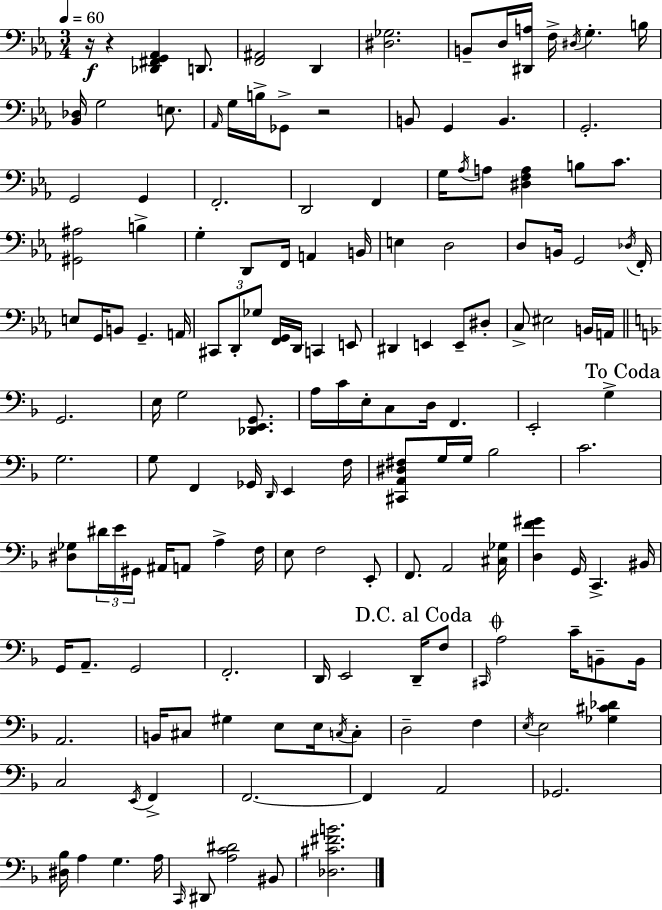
R/s R/q [Db2,F#2,G2,Ab2]/q D2/e. [F2,A#2]/h D2/q [D#3,Gb3]/h. B2/e D3/s [D#2,A3]/s F3/s {D#3/s} G3/q. B3/s [Bb2,Db3]/s G3/h E3/e. {Ab2/s} G3/s B3/s Gb2/e R/h B2/e G2/q B2/q. G2/h. G2/h G2/q F2/h. D2/h F2/q G3/s {Ab3/s} A3/e [D#3,F3,A3]/q B3/e C4/e. [G#2,A#3]/h B3/q G3/q D2/e F2/s A2/q B2/s E3/q D3/h D3/e B2/s G2/h {Db3/s} F2/s E3/e G2/s B2/e G2/q. A2/s 3(C#2/e D2/e Gb3/e) [F2,G2]/s D2/s C2/q E2/e D#2/q E2/q E2/e D#3/e C3/e E#3/h B2/s A2/s G2/h. E3/s G3/h [Db2,E2,G2]/e. A3/s C4/s E3/s C3/e D3/s F2/q. E2/h G3/q G3/h. G3/e F2/q Gb2/s {D2/s} E2/q F3/s [C#2,A2,D#3,F#3]/e G3/s G3/s Bb3/h C4/h. [D#3,Gb3]/e 3(D#4/s E4/s G#2/s) A#2/s A2/e A3/q F3/s E3/e F3/h E2/e F2/e. A2/h [C#3,Gb3]/s [D3,F4,G#4]/q G2/s C2/q. B#2/s G2/s A2/e. G2/h F2/h. D2/s E2/h D2/s F3/e {C#2/s} A3/h C4/s B2/e B2/s A2/h. B2/s C#3/e G#3/q E3/e E3/s {C3/s} C3/e D3/h F3/q {E3/s} E3/h [Gb3,C#4,Db4]/q C3/h {E2/s} F2/q F2/h. F2/q A2/h Gb2/h. [D#3,Bb3]/s A3/q G3/q. A3/s {C2/s} D#2/e [A3,C4,D#4]/h B#2/e [Db3,C#4,F#4,B4]/h.